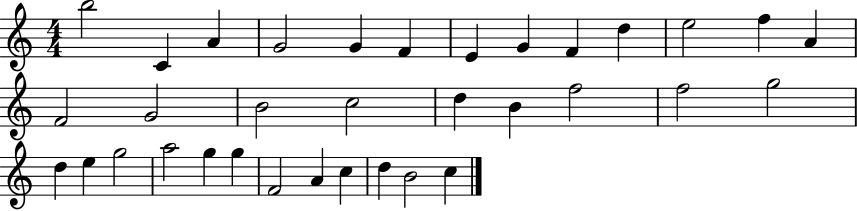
{
  \clef treble
  \numericTimeSignature
  \time 4/4
  \key c \major
  b''2 c'4 a'4 | g'2 g'4 f'4 | e'4 g'4 f'4 d''4 | e''2 f''4 a'4 | \break f'2 g'2 | b'2 c''2 | d''4 b'4 f''2 | f''2 g''2 | \break d''4 e''4 g''2 | a''2 g''4 g''4 | f'2 a'4 c''4 | d''4 b'2 c''4 | \break \bar "|."
}